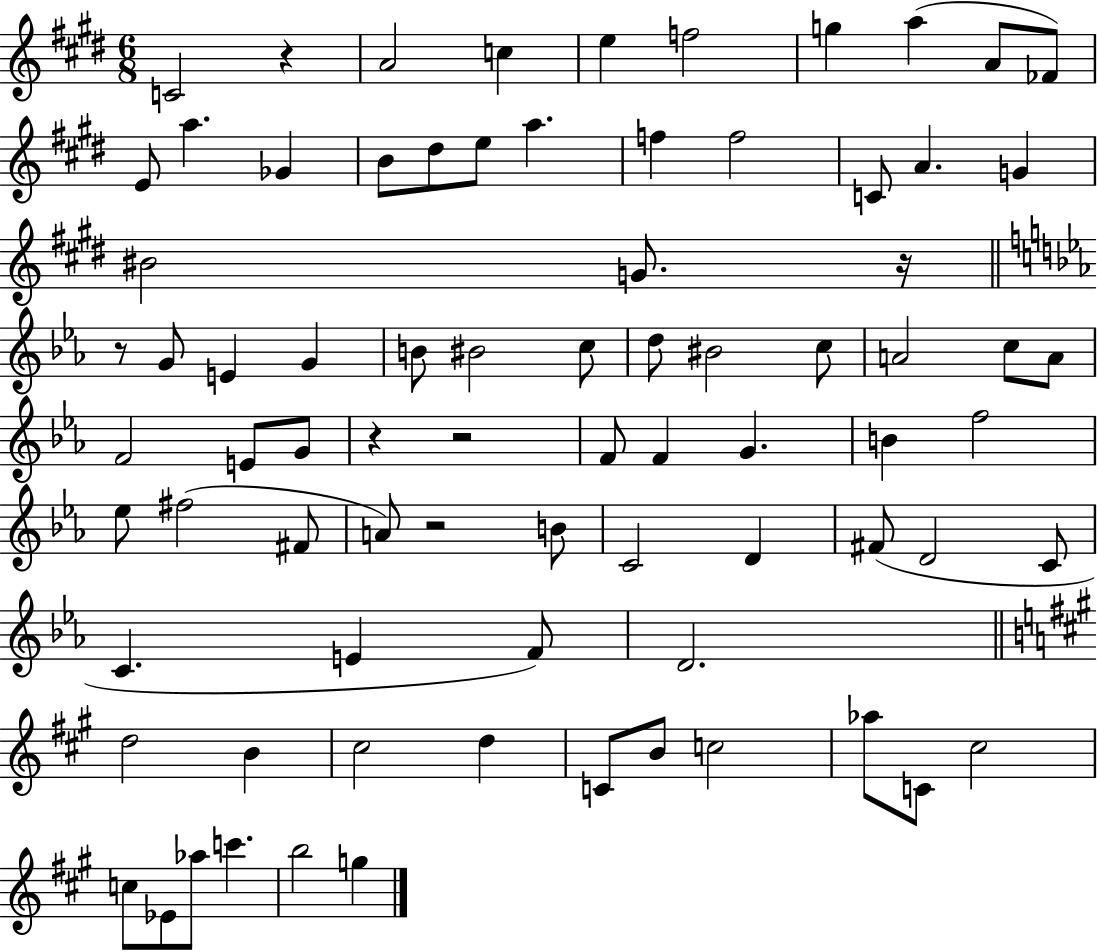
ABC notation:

X:1
T:
M:6/8
L:1/8
K:E
=C4 z2 | A4 =c2 | e2 =f4 | =g2 (a2 A _F) |
E a3 _G2 | B d e a3 | =f2 =f4 | =C A3 =G2 |
^B4 =G3/2 z/2 ||
K:Eb
z G =E2 G2 | =B ^B4 c | d ^B4 c | =A4 c =A |
F4 =E G | z2 z4 | F F2 G3 | =B2 f4 |
e (^f4 ^F | =A) z4 =B | C4 D2 | (^F D4 C |
C3 =E2 F) | D6 ||
K:A
d4 B2 | c4 d2 | =C B =c4 | _a =C ^c4 |
=c _E _a =c'3 | b4 =g2 |]